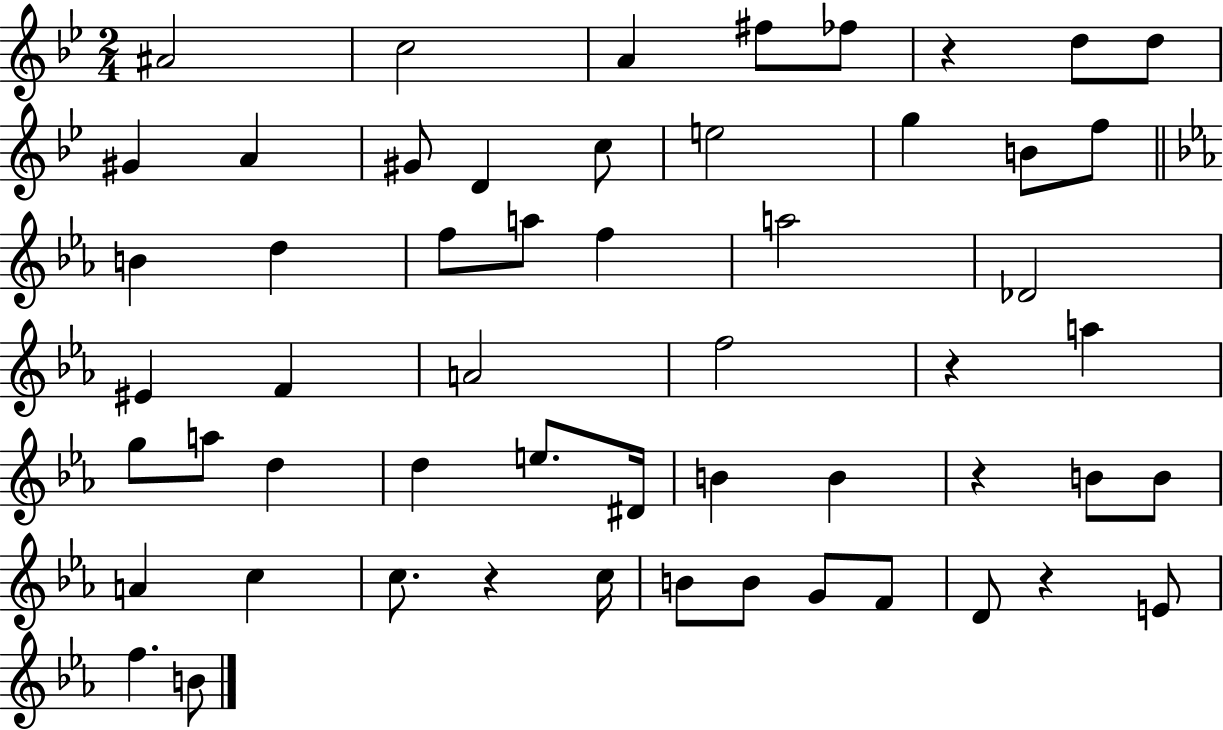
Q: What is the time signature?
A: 2/4